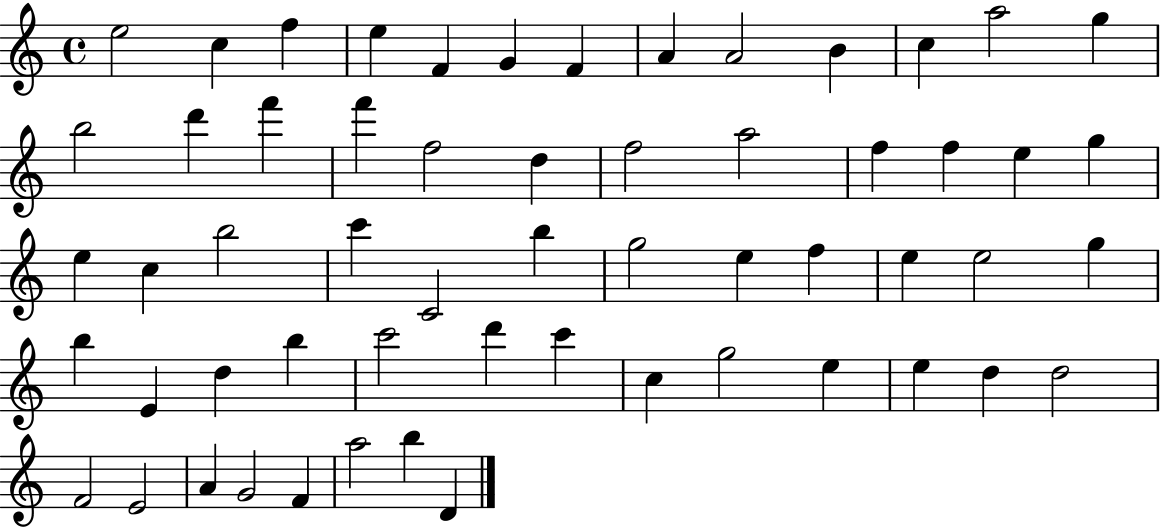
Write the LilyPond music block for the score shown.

{
  \clef treble
  \time 4/4
  \defaultTimeSignature
  \key c \major
  e''2 c''4 f''4 | e''4 f'4 g'4 f'4 | a'4 a'2 b'4 | c''4 a''2 g''4 | \break b''2 d'''4 f'''4 | f'''4 f''2 d''4 | f''2 a''2 | f''4 f''4 e''4 g''4 | \break e''4 c''4 b''2 | c'''4 c'2 b''4 | g''2 e''4 f''4 | e''4 e''2 g''4 | \break b''4 e'4 d''4 b''4 | c'''2 d'''4 c'''4 | c''4 g''2 e''4 | e''4 d''4 d''2 | \break f'2 e'2 | a'4 g'2 f'4 | a''2 b''4 d'4 | \bar "|."
}